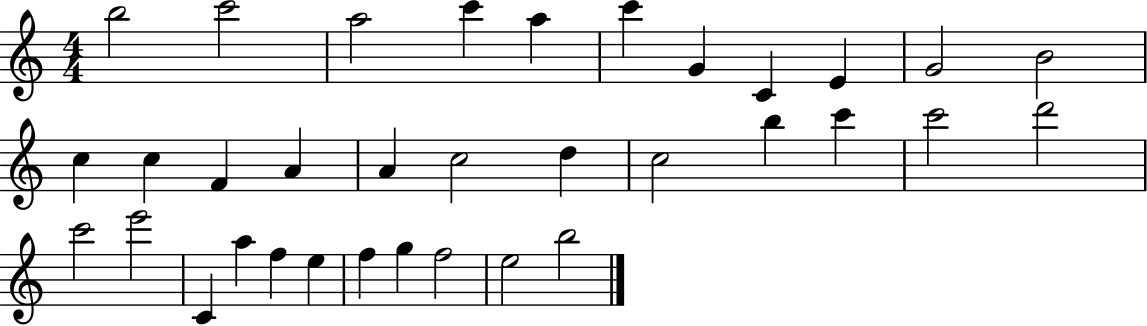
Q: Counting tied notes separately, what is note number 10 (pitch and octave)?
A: G4